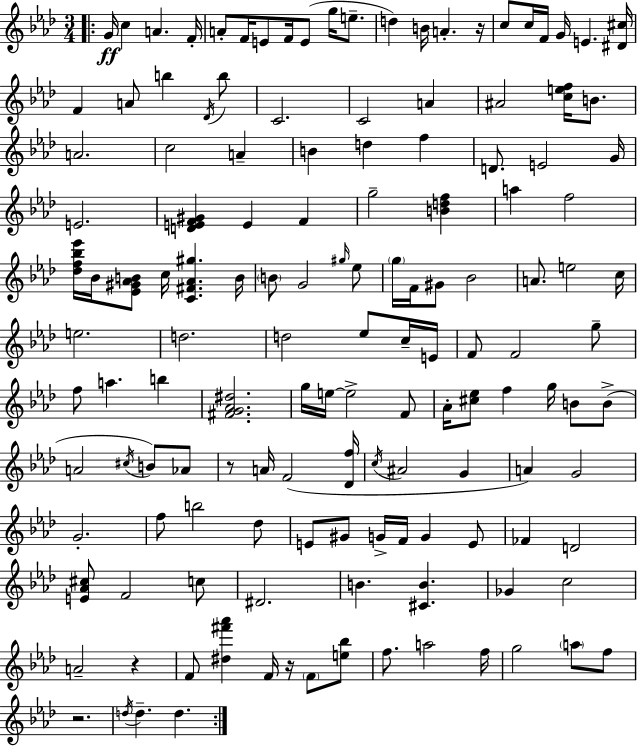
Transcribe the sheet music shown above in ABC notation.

X:1
T:
M:3/4
L:1/8
K:Ab
|: !ff!G/2 c2 =A3 .F/2 | .=A F/2 =E F/2 (=E g/2 !tenuto!=e3/2 | =d2) =B/2 .=A3 z/2 | c c/2 F/2 G/2 =E3 [^D^c]/2 |
F2 =A =b2 {/D/2} =b | C6 | C4 =A2 | ^A4 [c=ef]/2 =B3/2 |
=A6 | c4 !tenuto!=A2 | =B2 =d2 f2 | =D3/2 =E4 G/2 |
=E6 | [=D=EF^G]2 =E2 F2 | !tenuto!g4 [=B=df]2 | =a2 f4 |
[dfbe']/2 B/2 [E^GA=B] c/2 [C^FA^g]3 =B/2 | =B G4 {^g/2} e | g/2 F/2 ^G B4 | =A3/2 =e4 c/2 |
=e6 | =d6 | =d4 e !tenuto!c/2 =E/2 | F F4 !tenuto!g |
f =a3 =b2 | [^FGA^d]6 | g/2 =e/2- !accent!=e4 F | .A/2 [^ce] f2 g/2 =B (!accent!=B |
=A4 {/^c/2} =B) _A | z =A/2 (F4 [Df]/2 | {/c/2} ^A4 G2 | =A2) G4 |
.G6 | f =b4 d | =E ^G !accent!=G/2 F/2 =G2 =E | _F2 =D4 |
[=EA^c] F4 =c | ^D6 | =B3 [^C=B]3 | _G2 c4 |
!tenuto!=A4 z2 | F [^d^f'a']2 =F/2 z/2 =F [=eb] | f3/2 =a4 f/2 | g4 =a f |
z6 | {/=d/2} !tenuto!=d3 =d3 :|